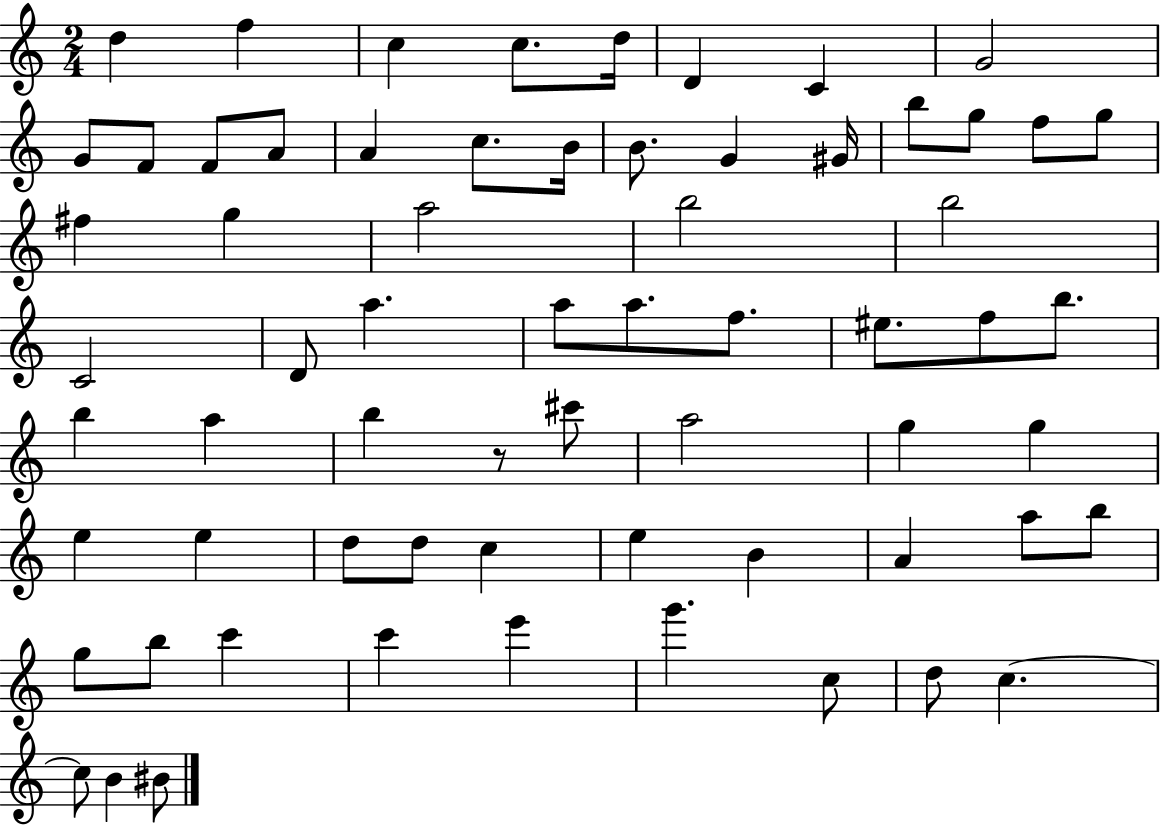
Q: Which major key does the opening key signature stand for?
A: C major